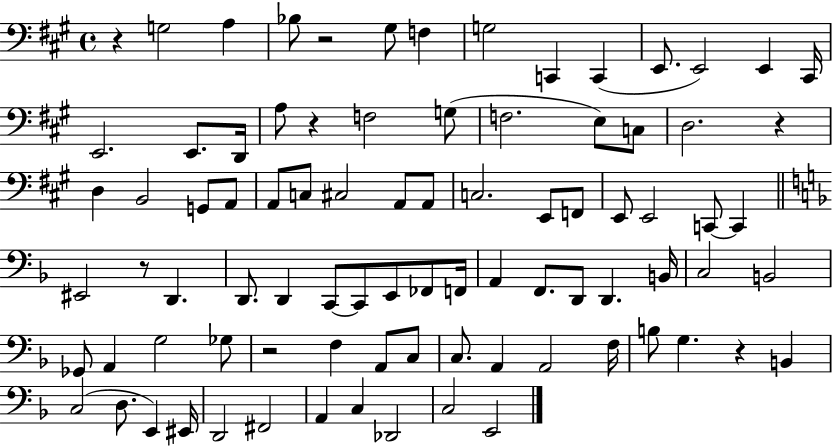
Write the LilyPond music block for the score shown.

{
  \clef bass
  \time 4/4
  \defaultTimeSignature
  \key a \major
  r4 g2 a4 | bes8 r2 gis8 f4 | g2 c,4 c,4( | e,8. e,2) e,4 cis,16 | \break e,2. e,8. d,16 | a8 r4 f2 g8( | f2. e8) c8 | d2. r4 | \break d4 b,2 g,8 a,8 | a,8 c8 cis2 a,8 a,8 | c2. e,8 f,8 | e,8 e,2 c,8~ c,4 | \break \bar "||" \break \key d \minor eis,2 r8 d,4. | d,8. d,4 c,8~ c,8 e,8 fes,8 f,16 | a,4 f,8. d,8 d,4. b,16 | c2 b,2 | \break ges,8 a,4 g2 ges8 | r2 f4 a,8 c8 | c8. a,4 a,2 f16 | b8 g4. r4 b,4 | \break c2( d8. e,4) eis,16 | d,2 fis,2 | a,4 c4 des,2 | c2 e,2 | \break \bar "|."
}